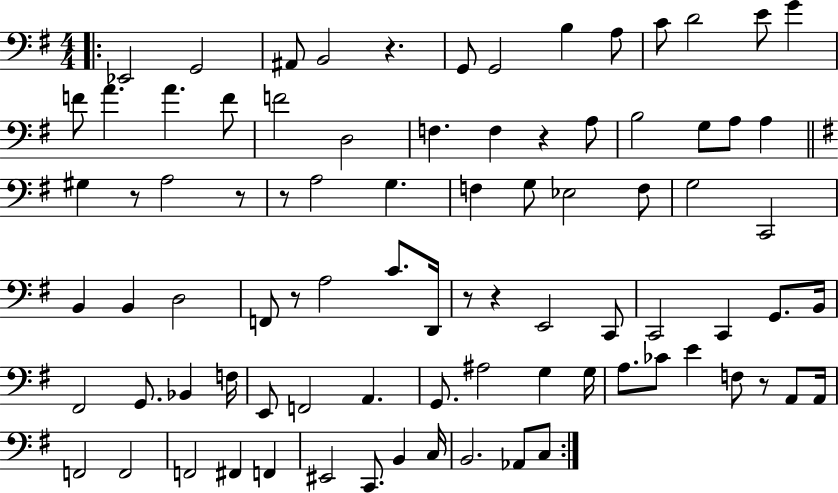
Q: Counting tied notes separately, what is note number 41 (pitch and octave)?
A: C4